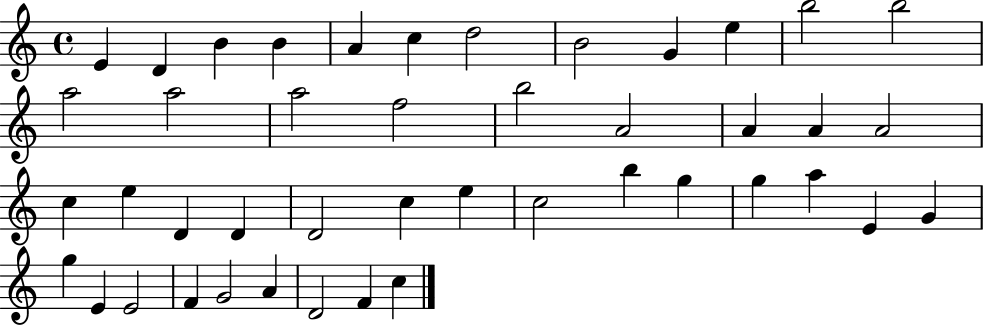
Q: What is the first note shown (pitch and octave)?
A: E4